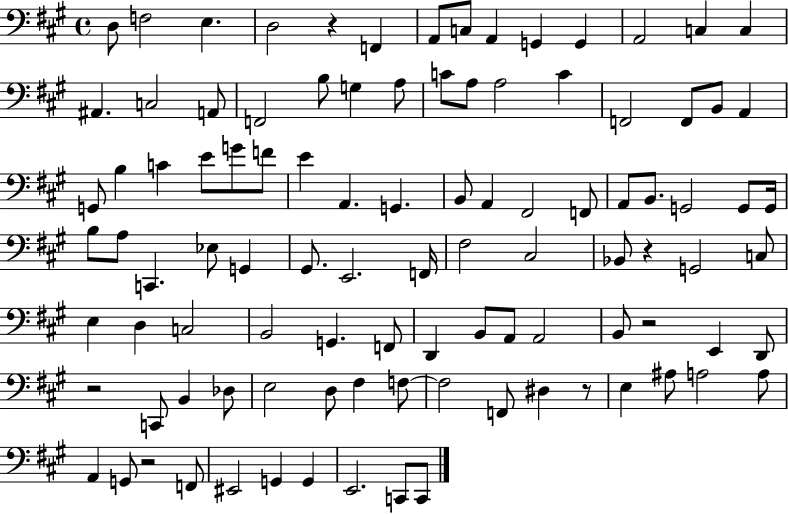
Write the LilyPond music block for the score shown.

{
  \clef bass
  \time 4/4
  \defaultTimeSignature
  \key a \major
  d8 f2 e4. | d2 r4 f,4 | a,8 c8 a,4 g,4 g,4 | a,2 c4 c4 | \break ais,4. c2 a,8 | f,2 b8 g4 a8 | c'8 a8 a2 c'4 | f,2 f,8 b,8 a,4 | \break g,8 b4 c'4 e'8 g'8 f'8 | e'4 a,4. g,4. | b,8 a,4 fis,2 f,8 | a,8 b,8. g,2 g,8 g,16 | \break b8 a8 c,4. ees8 g,4 | gis,8. e,2. f,16 | fis2 cis2 | bes,8 r4 g,2 c8 | \break e4 d4 c2 | b,2 g,4. f,8 | d,4 b,8 a,8 a,2 | b,8 r2 e,4 d,8 | \break r2 c,8 b,4 des8 | e2 d8 fis4 f8~ | f2 f,8 dis4 r8 | e4 ais8 a2 a8 | \break a,4 g,8 r2 f,8 | eis,2 g,4 g,4 | e,2. c,8 c,8 | \bar "|."
}